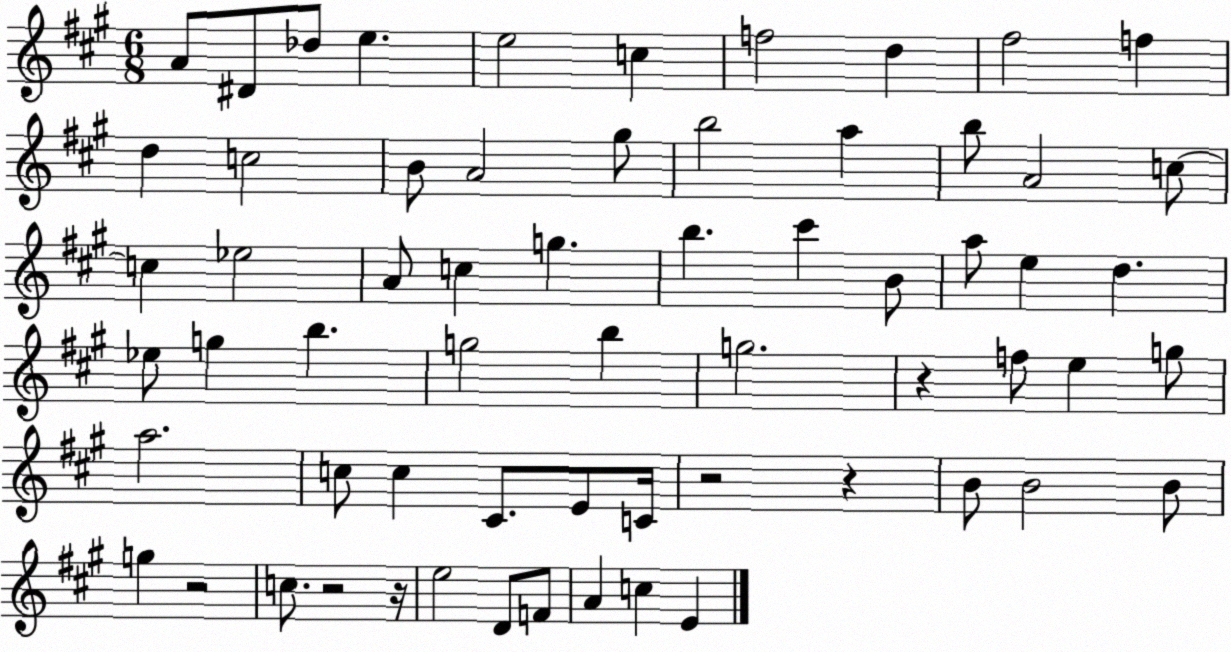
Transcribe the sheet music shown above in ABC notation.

X:1
T:
M:6/8
L:1/8
K:A
A ^D _d e3 | e4 =c2 | =f4 d2 | f4 =f2 |
d2 =c4 | B A4 g | b4 a2 | b A4 =c- |
=c2 _e4 | A =c2 =g3 | b3 c'2 B | a e2 d3 |
_e =g2 b3 | =g4 b2 | =g6 | z2 =f e2 =g |
a6 | =c =c2 ^C3/2 E =C/2 | z4 z2 | B B4 B |
=g2 z4 | =c3/2 z4 z/2 | e4 D =F | A2 =c2 E2 |]